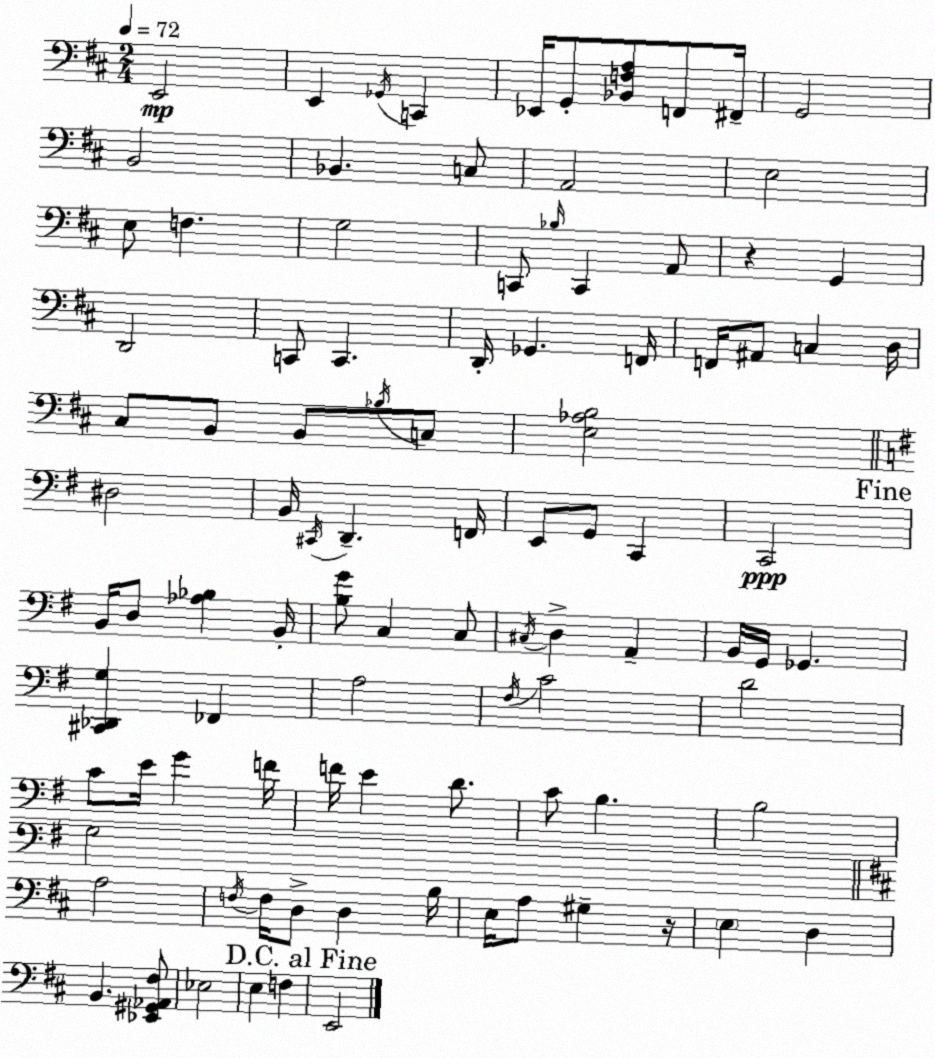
X:1
T:
M:2/4
L:1/8
Q:1/4=72
K:D clef=bass
!mp!E,,4 | E,,2 {/_G,,/2} =C,,2 | _E,,/2 .G,, [_B,,=F,A,] =F,, !tenuto!^F,,/2 | G,,4 |
B,,4 | _B,,3 =C, | A,,4 | E,4 |
E, =F,3 | G,4 | =C,, {_B,/2} =C,,2 A,, | z2 G,,2 |
D,,4 | =C,, =C,,3 | .D,,/2 _G,,3 =F,,/2 | =F,,/2 ^A,, =C,2 D,/2 |
C, B,, B,, {/_B,/2} =C, | [E,_A,B,]4 ||
K:G clef=bass
^D,4 | B,,/2 {/^C,,/2} !tenuto!D,,3 =F,,/2 | E,, G,, C,,2 | !ppp!C,,4 "^Fine"|
B,,/2 D, [_A,_B,]2 .=B,,/2 | [B,G] C,2 C, | {/^C,/2} !accent!D,2 !tenuto!A,,2 | B,,/2 G,,/2 _G,,3 |
[^C,,_D,,G,]2 _F,,2 | A,4 | {/F,/2} C4 | D4 |
C E/2 G2 =F/2 | =F/2 E2 D3/2 | C B,3 | B,4 |
G,4 ||
K:Bm clef=bass
A,4 | {/=F,/2} =F,/2 !accent!D, D,2 B,/2 | E,/2 A, !tenuto!^G,2 z/2 | E,2 D,2 |
B,,3 [_E,,^G,,_A,,F,] | _E,4 | E,2 =F,2 | E,,4 "^D.C. al Fine"|]